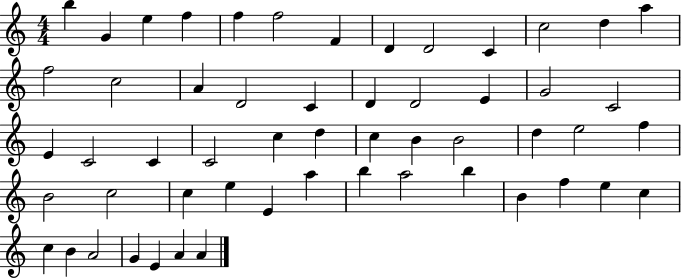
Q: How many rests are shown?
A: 0